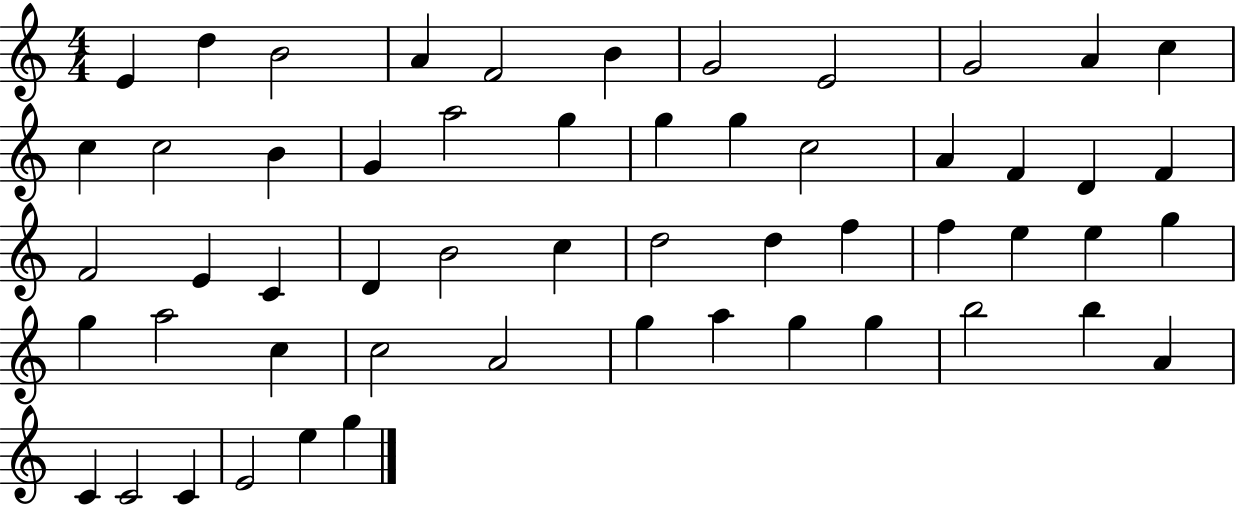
E4/q D5/q B4/h A4/q F4/h B4/q G4/h E4/h G4/h A4/q C5/q C5/q C5/h B4/q G4/q A5/h G5/q G5/q G5/q C5/h A4/q F4/q D4/q F4/q F4/h E4/q C4/q D4/q B4/h C5/q D5/h D5/q F5/q F5/q E5/q E5/q G5/q G5/q A5/h C5/q C5/h A4/h G5/q A5/q G5/q G5/q B5/h B5/q A4/q C4/q C4/h C4/q E4/h E5/q G5/q